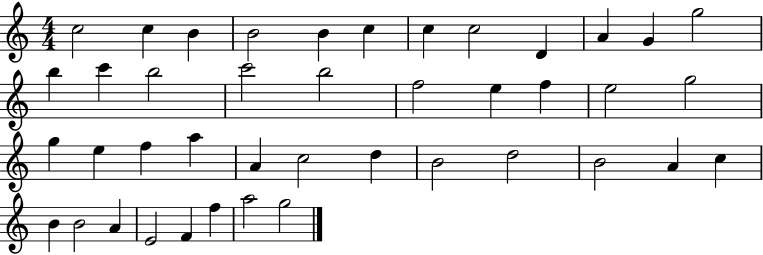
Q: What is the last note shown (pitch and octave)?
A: G5